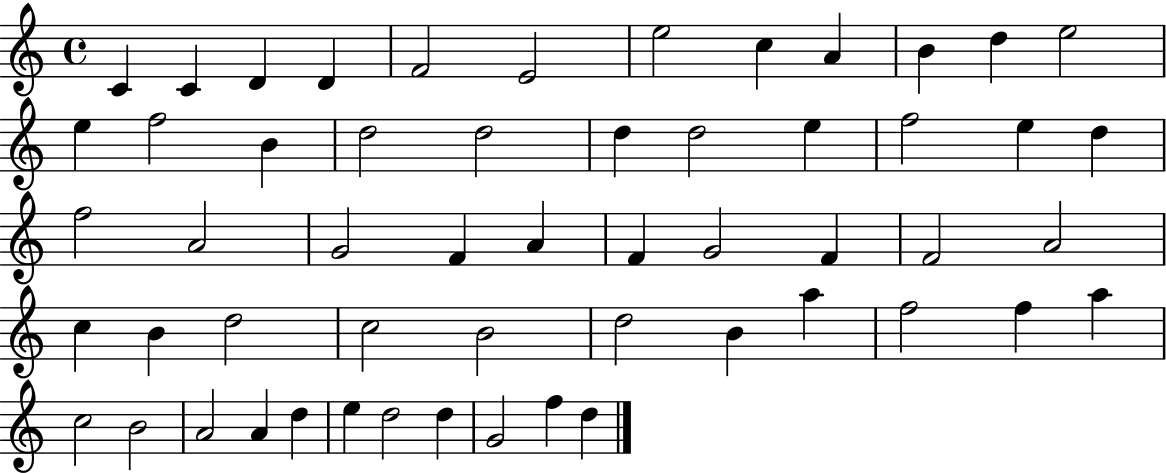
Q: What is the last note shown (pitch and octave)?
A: D5